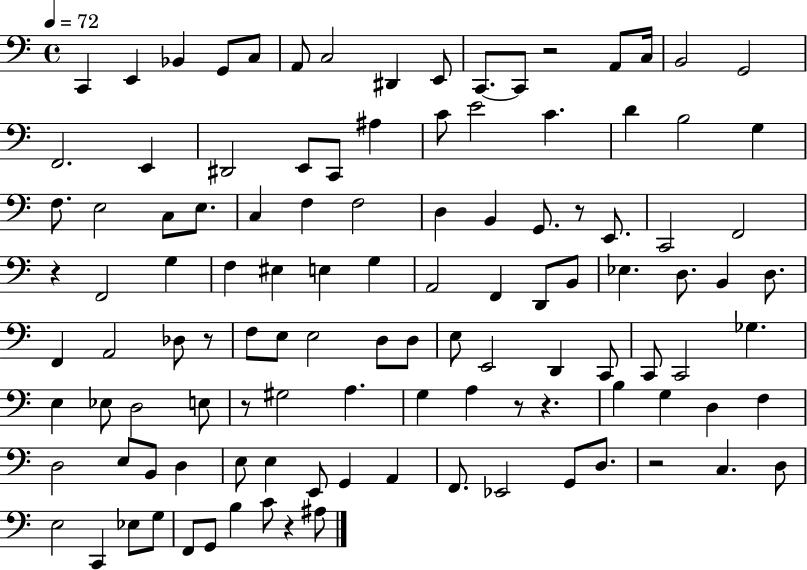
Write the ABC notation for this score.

X:1
T:
M:C
L:1/8
Q:1/4=72
K:C clef=bass
C,,2 E,,2 _B,,2 G,, C, | A,, C,4 ^D,,2 E,, | C,,3/2- C,, z4 A,, C,/2 | B,,4 G,,4 |
F,,6 E,,2 | ^D,,4 E,, C,, ^A,2 | C E4 C3 | D2 B,4 G,2 |
F,3/2 E,4 C, E,3/2 | C,2 F,2 F,4 | D,2 B,,2 G,,3/2 z E,,3/2 | C,,4 F,,4 |
z2 F,,4 G,2 | F,2 ^E,2 =E,2 G,2 | A,,4 F,,2 D,, B,, | _E,3 D,3/2 B,,2 D,3/2 |
F,,2 A,,4 _D, z | F, E, E,4 D, D, | E, E,,4 D,,2 C,, | C,, C,,4 _G,3 |
E,2 _E, D,4 =E, | z ^G,4 A,3 | G,2 A,2 z z3 | B,2 G,2 D,2 F,2 |
D,4 E, B,, D,2 | E, E,2 E,, G,,2 A,,2 | F,,3/2 _E,,4 G,, D,3/2 | z4 C,3 D, |
E,4 C,,2 _E, G, | F,, G,, B,2 C z2 ^A, |]